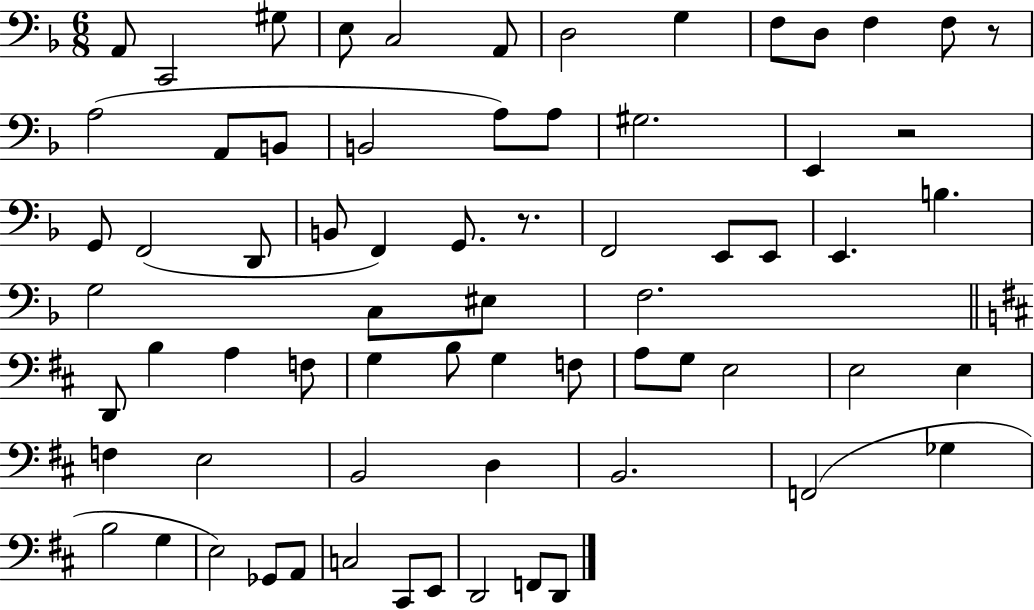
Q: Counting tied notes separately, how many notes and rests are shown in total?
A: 69